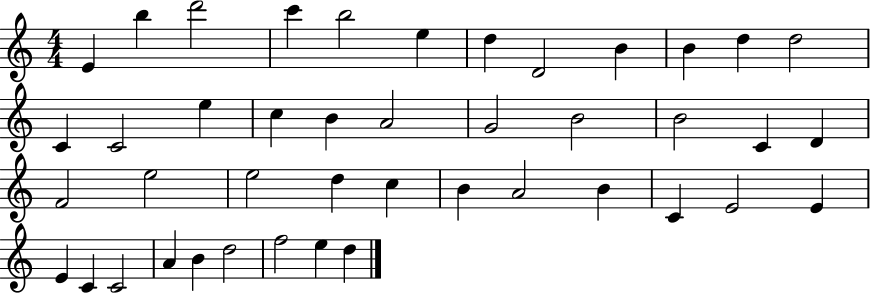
E4/q B5/q D6/h C6/q B5/h E5/q D5/q D4/h B4/q B4/q D5/q D5/h C4/q C4/h E5/q C5/q B4/q A4/h G4/h B4/h B4/h C4/q D4/q F4/h E5/h E5/h D5/q C5/q B4/q A4/h B4/q C4/q E4/h E4/q E4/q C4/q C4/h A4/q B4/q D5/h F5/h E5/q D5/q